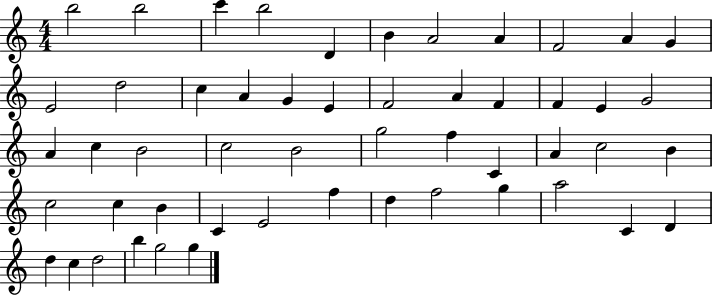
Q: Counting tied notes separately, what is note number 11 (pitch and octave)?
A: G4